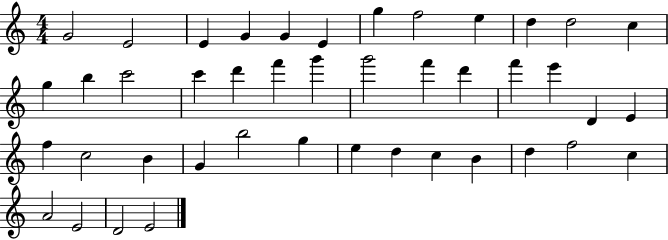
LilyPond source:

{
  \clef treble
  \numericTimeSignature
  \time 4/4
  \key c \major
  g'2 e'2 | e'4 g'4 g'4 e'4 | g''4 f''2 e''4 | d''4 d''2 c''4 | \break g''4 b''4 c'''2 | c'''4 d'''4 f'''4 g'''4 | g'''2 f'''4 d'''4 | f'''4 e'''4 d'4 e'4 | \break f''4 c''2 b'4 | g'4 b''2 g''4 | e''4 d''4 c''4 b'4 | d''4 f''2 c''4 | \break a'2 e'2 | d'2 e'2 | \bar "|."
}